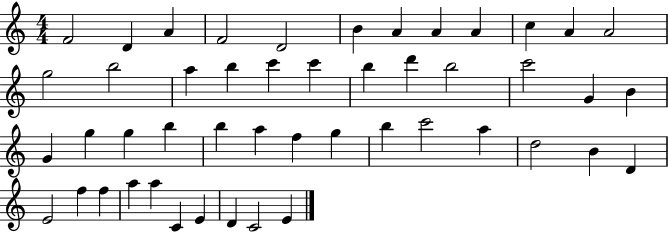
X:1
T:
M:4/4
L:1/8
K:C
F4 D2 A2 | F4 D4 | B2 A2 A2 A2 | c2 A2 A4 |
g4 b4 | a2 b2 c'2 c'2 | b2 d'2 b4 | c'4 G2 B2 |
G2 g2 g2 b2 | b2 a2 f2 g2 | b2 c'4 a2 | d4 B2 D2 |
E4 f2 f2 | a2 a2 C2 E2 | D2 C4 E2 |]